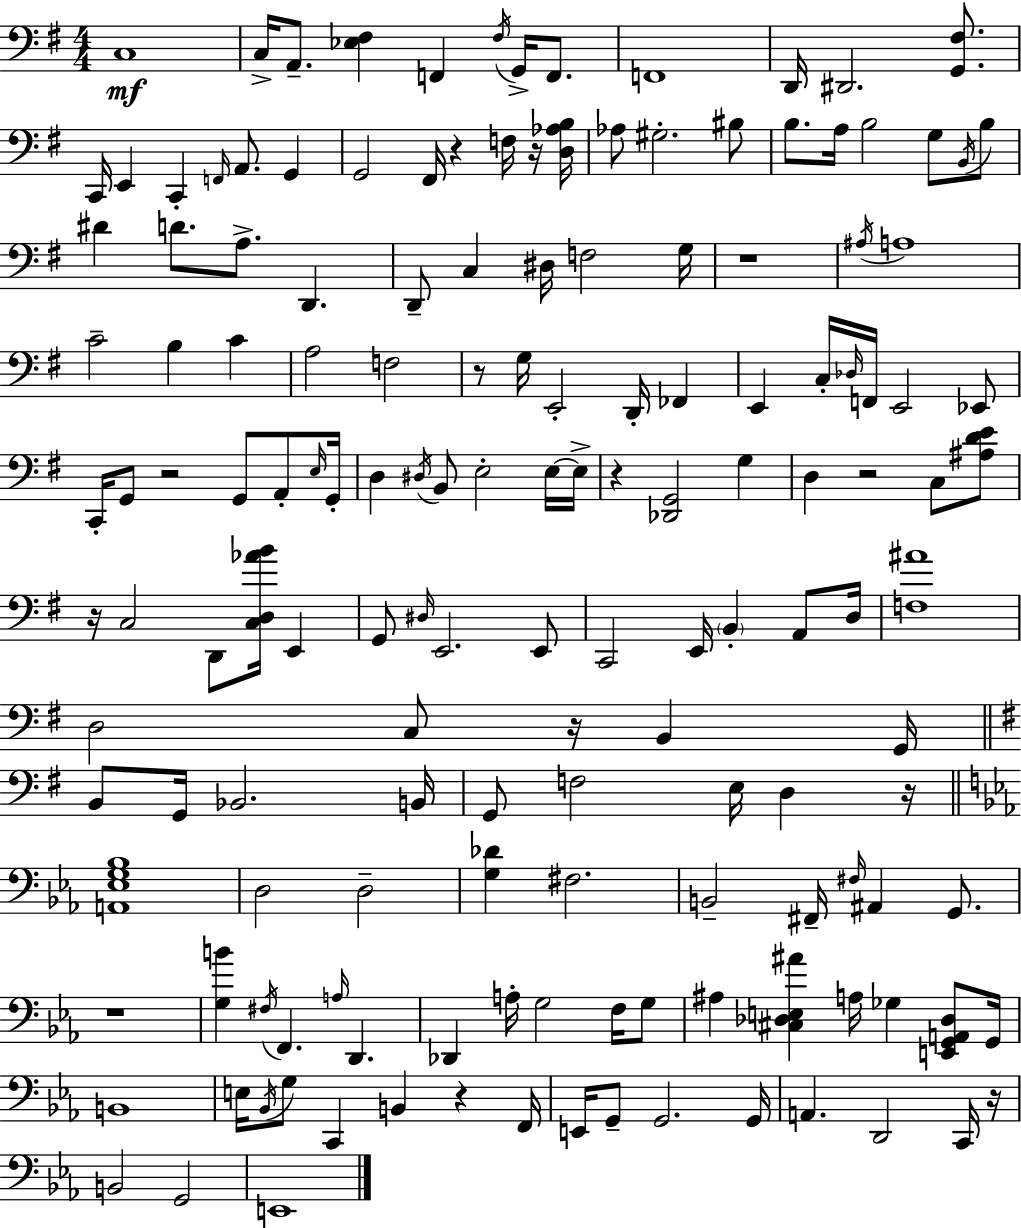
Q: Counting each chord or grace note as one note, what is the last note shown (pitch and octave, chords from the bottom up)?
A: E2